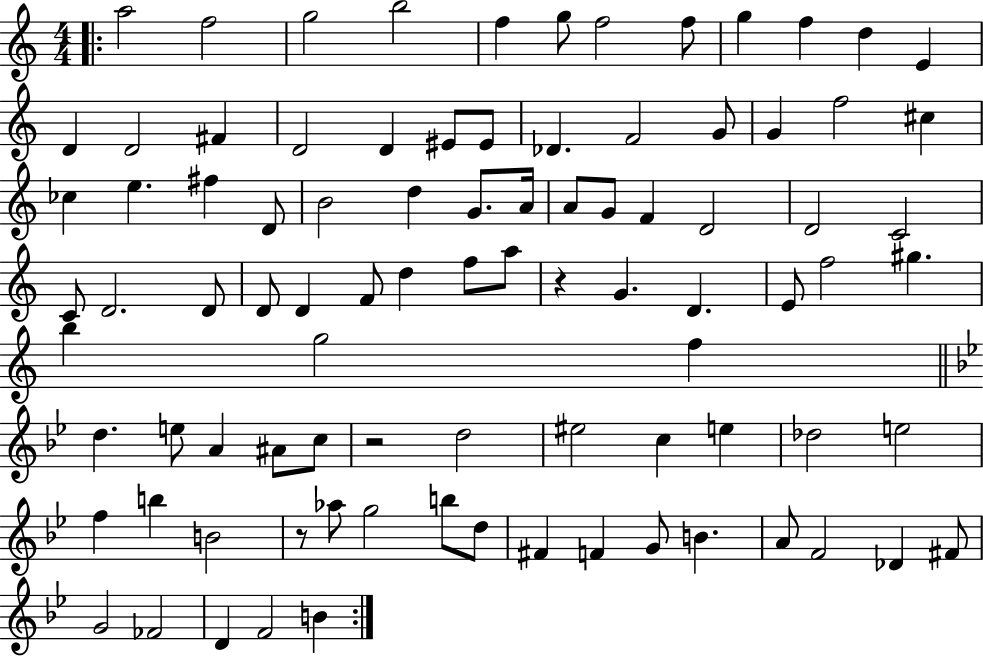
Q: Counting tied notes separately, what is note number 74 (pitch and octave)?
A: D5